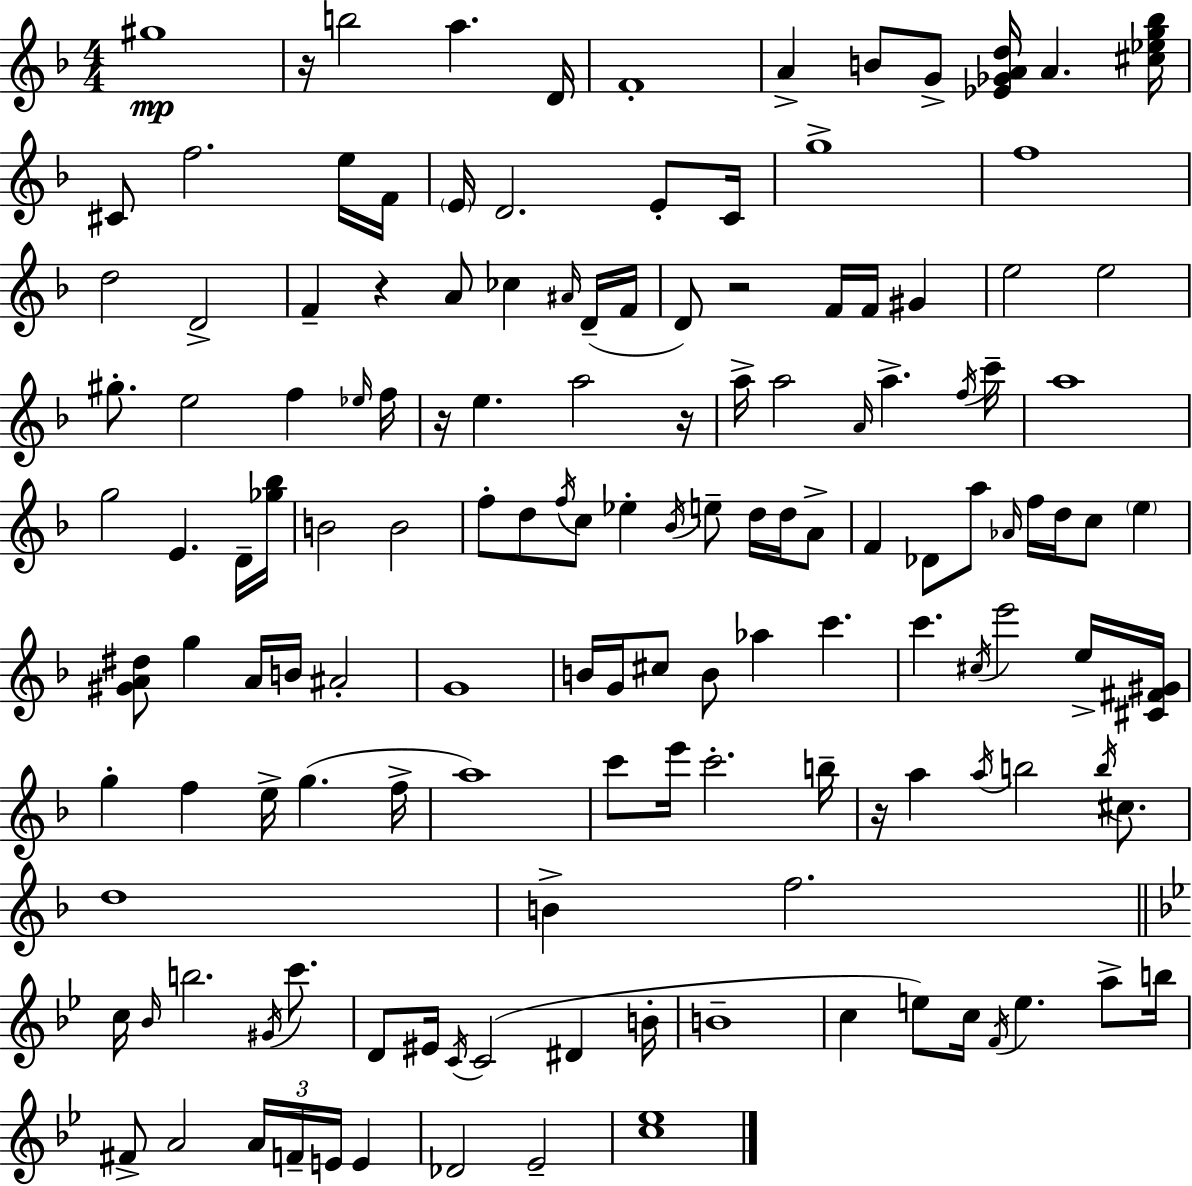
{
  \clef treble
  \numericTimeSignature
  \time 4/4
  \key f \major
  gis''1\mp | r16 b''2 a''4. d'16 | f'1-. | a'4-> b'8 g'8-> <ees' ges' a' d''>16 a'4. <cis'' ees'' g'' bes''>16 | \break cis'8 f''2. e''16 f'16 | \parenthesize e'16 d'2. e'8-. c'16 | g''1-> | f''1 | \break d''2 d'2-> | f'4-- r4 a'8 ces''4 \grace { ais'16 } d'16--( f'16 | d'8) r2 f'16 f'16 gis'4 | e''2 e''2 | \break gis''8.-. e''2 f''4 \grace { ees''16 } f''16 | r16 e''4. a''2 r16 | a''16-> a''2 \grace { a'16 } a''4.-> \acciaccatura { f''16 } c'''16-- | a''1 | \break g''2 e'4. d'16-- <ges'' bes''>16 | b'2 b'2 | f''8-. d''8 \acciaccatura { f''16 } c''8 ees''4-. \acciaccatura { bes'16 } e''8-- d''16 d''16 a'8-> | f'4 des'8 a''8 \grace { aes'16 } f''16 d''16 c''8 \parenthesize e''4 | \break <gis' a' dis''>8 g''4 a'16 b'16 ais'2-. | g'1 | b'16 g'16 cis''8 b'8 aes''4 c'''4. | c'''4. \acciaccatura { cis''16 } e'''2 e''16-> <cis' fis' gis'>16 | \break g''4-. f''4 e''16-> g''4.( f''16-> | a''1) | c'''8 e'''16 c'''2.-. b''16-- | r16 a''4 \acciaccatura { a''16 } b''2 \acciaccatura { b''16 } cis''8. | \break d''1 | b'4-> f''2. | \bar "||" \break \key g \minor c''16 \grace { bes'16 } b''2. \acciaccatura { gis'16 } c'''8. | d'8 eis'16 \acciaccatura { c'16 } c'2( dis'4 b'16-. | b'1-- | c''4 e''8) c''16 \acciaccatura { f'16 } e''4. a''8-> b''16 | \break fis'8-> a'2 \tuplet 3/2 { a'16 f'16-- e'16 } e'4 | des'2 ees'2-- | <c'' ees''>1 | \bar "|."
}